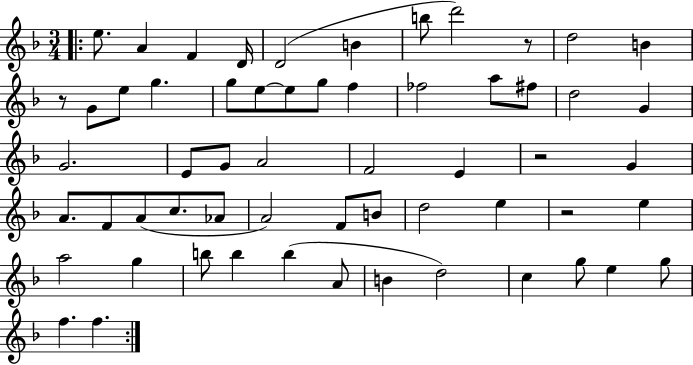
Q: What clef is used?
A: treble